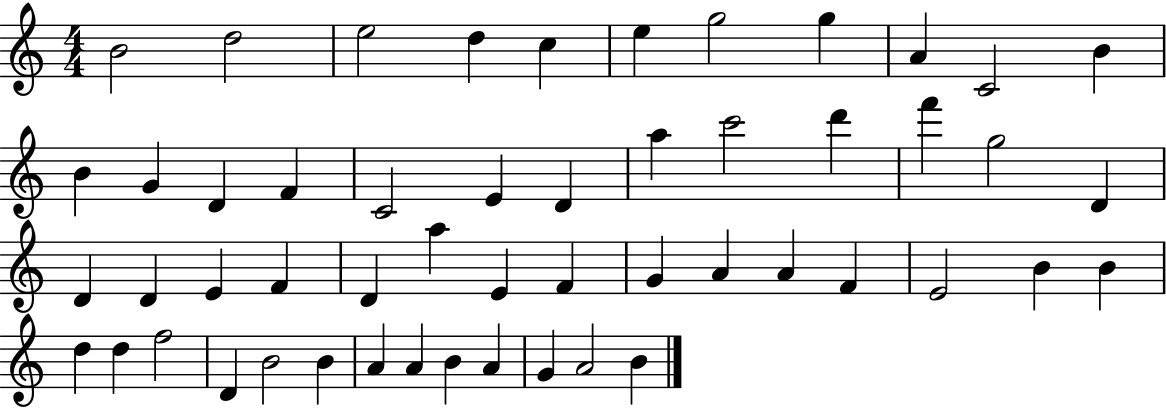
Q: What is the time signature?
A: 4/4